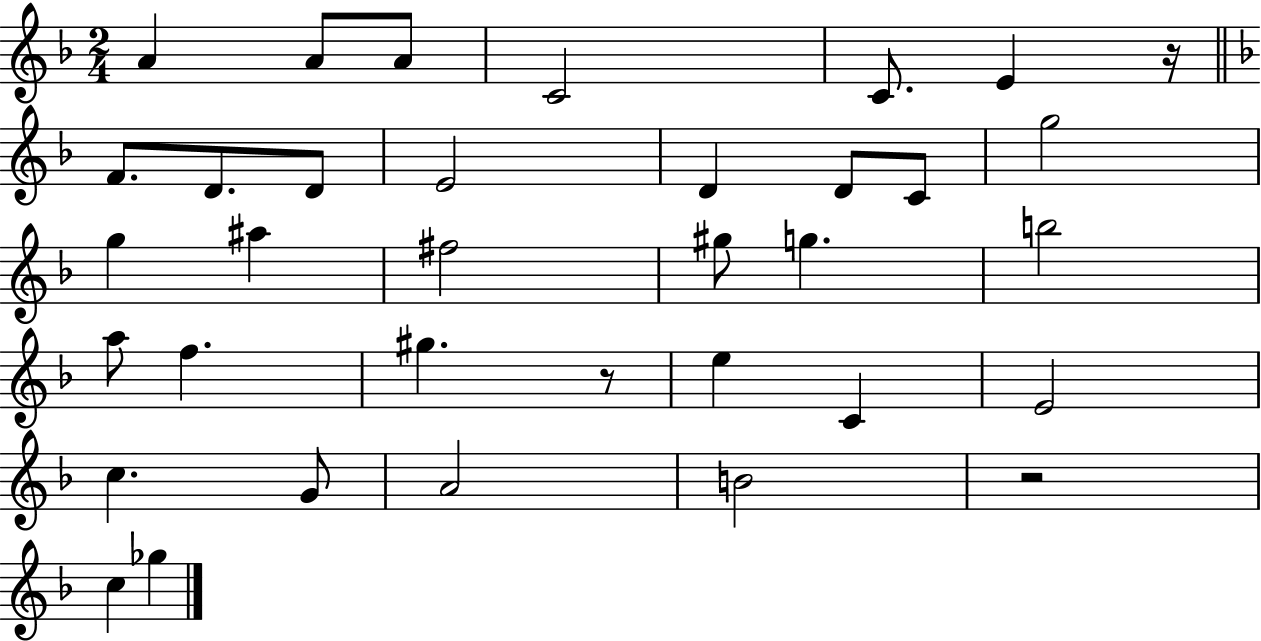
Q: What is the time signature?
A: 2/4